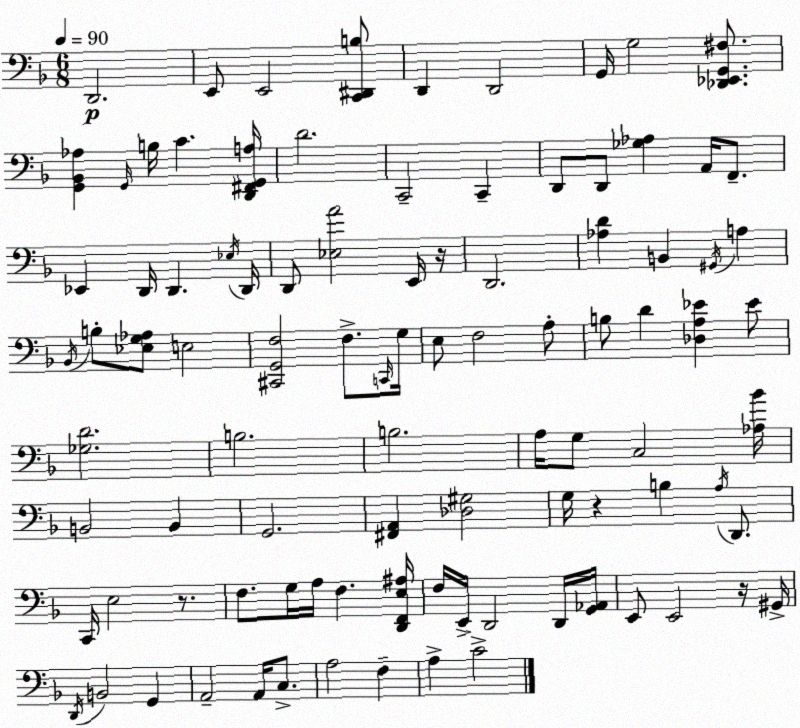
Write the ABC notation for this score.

X:1
T:
M:6/8
L:1/8
Q:1/4=90
K:Dm clef=bass
!p!D,,6 | E,, E,,4 [C,,^D,,=B,] | D,,2 D,,4 | G,,/2 G,4 [_D,,_E,,G,,^F,]3/2 |
[G,,B,,_A,]2 {G,,/2} =B,/2 C3 [D,,^F,,G,,=A,]/2 | D6 | !tenuto!C,,4 !tenuto!C,,2 | D,, D,, [_G,_A,]2 =A,,/2 !tenuto!F,,3/2 |
_E,,2 D,,/2 D,,3 {/_E,/2} D,,/2 | D,, [_E,A]4 =E,,/2 z/2 | D,,6 | [_A,D]2 =B,,2 {/^G,,/2} =A,2 |
{/B,,/2} .=B, [_E,G,_A,] =E,4 | [^C,,G,,F,]4 !accent!F,3/2 {=C,,/2} G,/2 | E, F,4 .A, | =B, D2 [_D,A,_E]2 _E |
[_G,D]6 | =B,6 | =B,6 | A,/2 G, C,4 [_A,B]/2 |
=B,,4 =B,,2 | G,,6 | [^F,,A,,]2 [_D,^G,]4 | G,/2 z2 =B,2 {/A,/2} D,,3/2 |
C,,/2 E,4 z3/2 | F,3/2 G,/2 A,/2 F,3 [D,,F,,E,^A,]/2 | F,/2 !accent!E,,/2 D,,4 D,,/2 [G,,_A,,]/2 | E,, E,,4 z/2 !accent!^G,,/2 |
{/D,,/2} =B,,4 G,,2 | !tenuto!A,,4 A,,/2 !accent!C,3/2 | A,4 !tenuto!F,2 | !accent!A,2 !accent!C4 |]